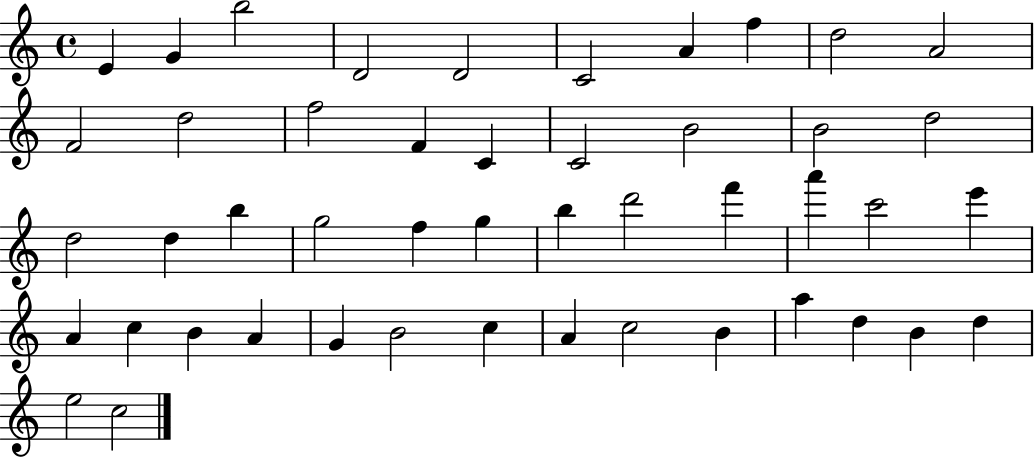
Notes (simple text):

E4/q G4/q B5/h D4/h D4/h C4/h A4/q F5/q D5/h A4/h F4/h D5/h F5/h F4/q C4/q C4/h B4/h B4/h D5/h D5/h D5/q B5/q G5/h F5/q G5/q B5/q D6/h F6/q A6/q C6/h E6/q A4/q C5/q B4/q A4/q G4/q B4/h C5/q A4/q C5/h B4/q A5/q D5/q B4/q D5/q E5/h C5/h